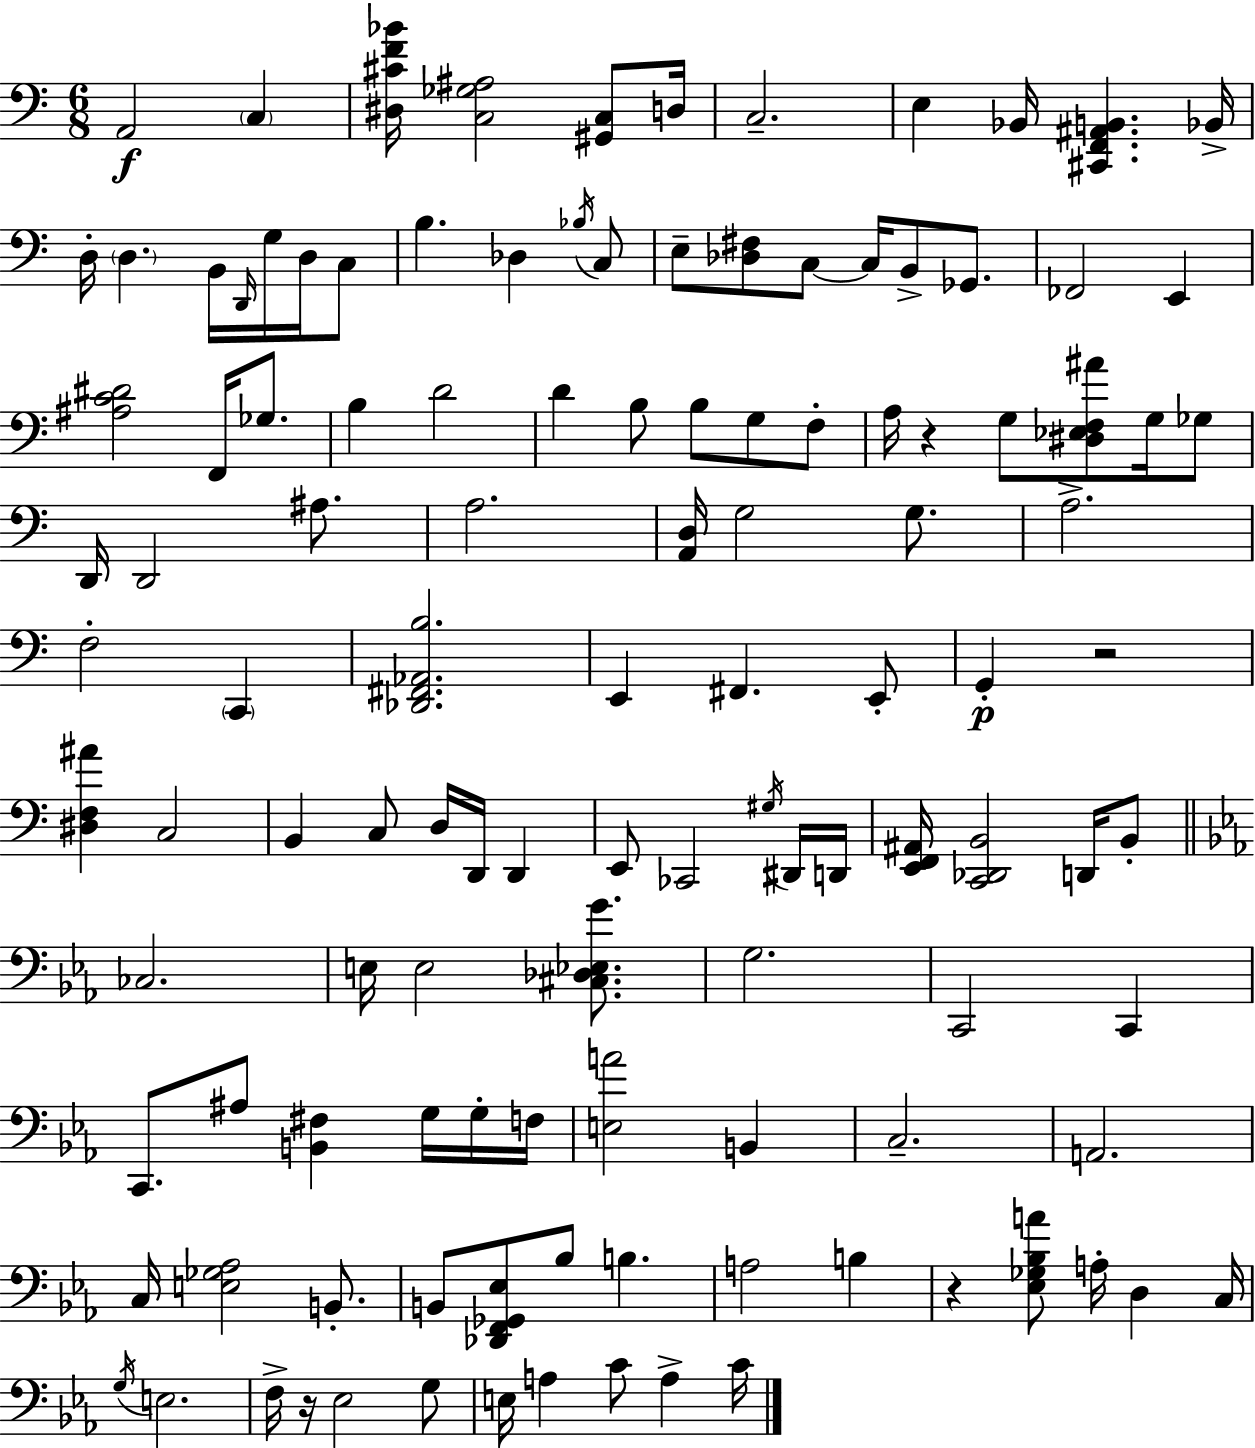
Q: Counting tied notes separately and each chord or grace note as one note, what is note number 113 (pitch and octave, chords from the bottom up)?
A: A3